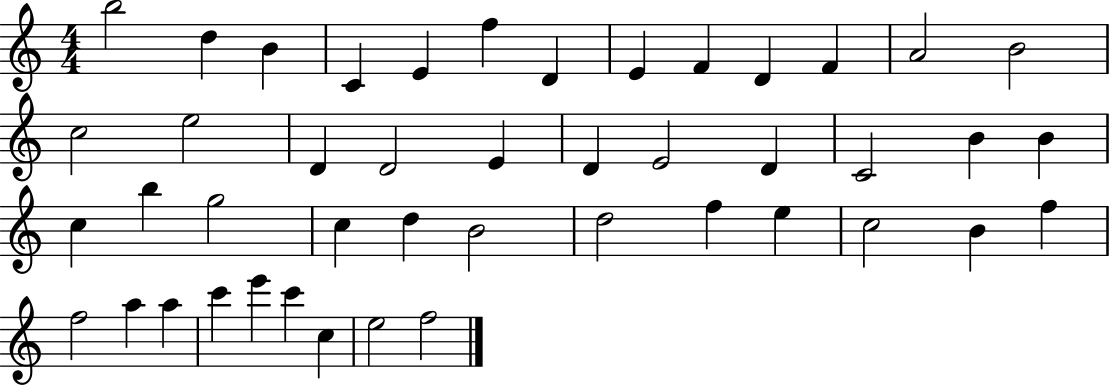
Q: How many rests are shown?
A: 0